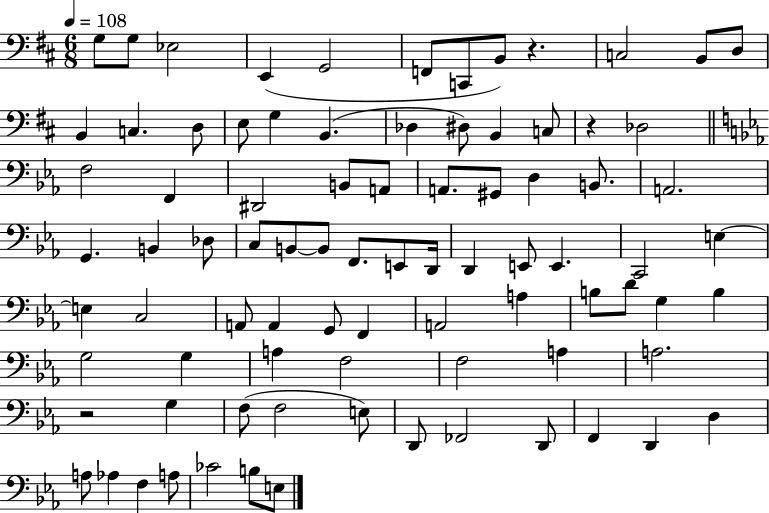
G3/e G3/e Eb3/h E2/q G2/h F2/e C2/e B2/e R/q. C3/h B2/e D3/e B2/q C3/q. D3/e E3/e G3/q B2/q. Db3/q D#3/e B2/q C3/e R/q Db3/h F3/h F2/q D#2/h B2/e A2/e A2/e. G#2/e D3/q B2/e. A2/h. G2/q. B2/q Db3/e C3/e B2/e B2/e F2/e. E2/e D2/s D2/q E2/e E2/q. C2/h E3/q E3/q C3/h A2/e A2/q G2/e F2/q A2/h A3/q B3/e D4/e G3/q B3/q G3/h G3/q A3/q F3/h F3/h A3/q A3/h. R/h G3/q F3/e F3/h E3/e D2/e Fb2/h D2/e F2/q D2/q D3/q A3/e Ab3/q F3/q A3/e Cb4/h B3/e E3/e